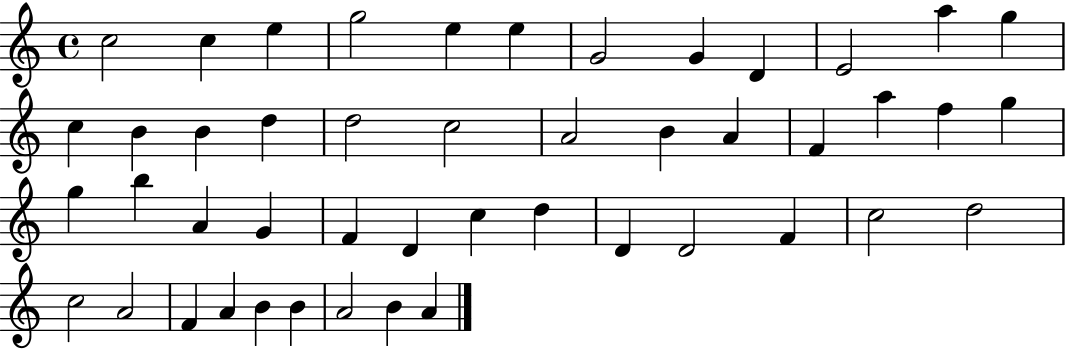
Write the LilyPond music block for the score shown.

{
  \clef treble
  \time 4/4
  \defaultTimeSignature
  \key c \major
  c''2 c''4 e''4 | g''2 e''4 e''4 | g'2 g'4 d'4 | e'2 a''4 g''4 | \break c''4 b'4 b'4 d''4 | d''2 c''2 | a'2 b'4 a'4 | f'4 a''4 f''4 g''4 | \break g''4 b''4 a'4 g'4 | f'4 d'4 c''4 d''4 | d'4 d'2 f'4 | c''2 d''2 | \break c''2 a'2 | f'4 a'4 b'4 b'4 | a'2 b'4 a'4 | \bar "|."
}